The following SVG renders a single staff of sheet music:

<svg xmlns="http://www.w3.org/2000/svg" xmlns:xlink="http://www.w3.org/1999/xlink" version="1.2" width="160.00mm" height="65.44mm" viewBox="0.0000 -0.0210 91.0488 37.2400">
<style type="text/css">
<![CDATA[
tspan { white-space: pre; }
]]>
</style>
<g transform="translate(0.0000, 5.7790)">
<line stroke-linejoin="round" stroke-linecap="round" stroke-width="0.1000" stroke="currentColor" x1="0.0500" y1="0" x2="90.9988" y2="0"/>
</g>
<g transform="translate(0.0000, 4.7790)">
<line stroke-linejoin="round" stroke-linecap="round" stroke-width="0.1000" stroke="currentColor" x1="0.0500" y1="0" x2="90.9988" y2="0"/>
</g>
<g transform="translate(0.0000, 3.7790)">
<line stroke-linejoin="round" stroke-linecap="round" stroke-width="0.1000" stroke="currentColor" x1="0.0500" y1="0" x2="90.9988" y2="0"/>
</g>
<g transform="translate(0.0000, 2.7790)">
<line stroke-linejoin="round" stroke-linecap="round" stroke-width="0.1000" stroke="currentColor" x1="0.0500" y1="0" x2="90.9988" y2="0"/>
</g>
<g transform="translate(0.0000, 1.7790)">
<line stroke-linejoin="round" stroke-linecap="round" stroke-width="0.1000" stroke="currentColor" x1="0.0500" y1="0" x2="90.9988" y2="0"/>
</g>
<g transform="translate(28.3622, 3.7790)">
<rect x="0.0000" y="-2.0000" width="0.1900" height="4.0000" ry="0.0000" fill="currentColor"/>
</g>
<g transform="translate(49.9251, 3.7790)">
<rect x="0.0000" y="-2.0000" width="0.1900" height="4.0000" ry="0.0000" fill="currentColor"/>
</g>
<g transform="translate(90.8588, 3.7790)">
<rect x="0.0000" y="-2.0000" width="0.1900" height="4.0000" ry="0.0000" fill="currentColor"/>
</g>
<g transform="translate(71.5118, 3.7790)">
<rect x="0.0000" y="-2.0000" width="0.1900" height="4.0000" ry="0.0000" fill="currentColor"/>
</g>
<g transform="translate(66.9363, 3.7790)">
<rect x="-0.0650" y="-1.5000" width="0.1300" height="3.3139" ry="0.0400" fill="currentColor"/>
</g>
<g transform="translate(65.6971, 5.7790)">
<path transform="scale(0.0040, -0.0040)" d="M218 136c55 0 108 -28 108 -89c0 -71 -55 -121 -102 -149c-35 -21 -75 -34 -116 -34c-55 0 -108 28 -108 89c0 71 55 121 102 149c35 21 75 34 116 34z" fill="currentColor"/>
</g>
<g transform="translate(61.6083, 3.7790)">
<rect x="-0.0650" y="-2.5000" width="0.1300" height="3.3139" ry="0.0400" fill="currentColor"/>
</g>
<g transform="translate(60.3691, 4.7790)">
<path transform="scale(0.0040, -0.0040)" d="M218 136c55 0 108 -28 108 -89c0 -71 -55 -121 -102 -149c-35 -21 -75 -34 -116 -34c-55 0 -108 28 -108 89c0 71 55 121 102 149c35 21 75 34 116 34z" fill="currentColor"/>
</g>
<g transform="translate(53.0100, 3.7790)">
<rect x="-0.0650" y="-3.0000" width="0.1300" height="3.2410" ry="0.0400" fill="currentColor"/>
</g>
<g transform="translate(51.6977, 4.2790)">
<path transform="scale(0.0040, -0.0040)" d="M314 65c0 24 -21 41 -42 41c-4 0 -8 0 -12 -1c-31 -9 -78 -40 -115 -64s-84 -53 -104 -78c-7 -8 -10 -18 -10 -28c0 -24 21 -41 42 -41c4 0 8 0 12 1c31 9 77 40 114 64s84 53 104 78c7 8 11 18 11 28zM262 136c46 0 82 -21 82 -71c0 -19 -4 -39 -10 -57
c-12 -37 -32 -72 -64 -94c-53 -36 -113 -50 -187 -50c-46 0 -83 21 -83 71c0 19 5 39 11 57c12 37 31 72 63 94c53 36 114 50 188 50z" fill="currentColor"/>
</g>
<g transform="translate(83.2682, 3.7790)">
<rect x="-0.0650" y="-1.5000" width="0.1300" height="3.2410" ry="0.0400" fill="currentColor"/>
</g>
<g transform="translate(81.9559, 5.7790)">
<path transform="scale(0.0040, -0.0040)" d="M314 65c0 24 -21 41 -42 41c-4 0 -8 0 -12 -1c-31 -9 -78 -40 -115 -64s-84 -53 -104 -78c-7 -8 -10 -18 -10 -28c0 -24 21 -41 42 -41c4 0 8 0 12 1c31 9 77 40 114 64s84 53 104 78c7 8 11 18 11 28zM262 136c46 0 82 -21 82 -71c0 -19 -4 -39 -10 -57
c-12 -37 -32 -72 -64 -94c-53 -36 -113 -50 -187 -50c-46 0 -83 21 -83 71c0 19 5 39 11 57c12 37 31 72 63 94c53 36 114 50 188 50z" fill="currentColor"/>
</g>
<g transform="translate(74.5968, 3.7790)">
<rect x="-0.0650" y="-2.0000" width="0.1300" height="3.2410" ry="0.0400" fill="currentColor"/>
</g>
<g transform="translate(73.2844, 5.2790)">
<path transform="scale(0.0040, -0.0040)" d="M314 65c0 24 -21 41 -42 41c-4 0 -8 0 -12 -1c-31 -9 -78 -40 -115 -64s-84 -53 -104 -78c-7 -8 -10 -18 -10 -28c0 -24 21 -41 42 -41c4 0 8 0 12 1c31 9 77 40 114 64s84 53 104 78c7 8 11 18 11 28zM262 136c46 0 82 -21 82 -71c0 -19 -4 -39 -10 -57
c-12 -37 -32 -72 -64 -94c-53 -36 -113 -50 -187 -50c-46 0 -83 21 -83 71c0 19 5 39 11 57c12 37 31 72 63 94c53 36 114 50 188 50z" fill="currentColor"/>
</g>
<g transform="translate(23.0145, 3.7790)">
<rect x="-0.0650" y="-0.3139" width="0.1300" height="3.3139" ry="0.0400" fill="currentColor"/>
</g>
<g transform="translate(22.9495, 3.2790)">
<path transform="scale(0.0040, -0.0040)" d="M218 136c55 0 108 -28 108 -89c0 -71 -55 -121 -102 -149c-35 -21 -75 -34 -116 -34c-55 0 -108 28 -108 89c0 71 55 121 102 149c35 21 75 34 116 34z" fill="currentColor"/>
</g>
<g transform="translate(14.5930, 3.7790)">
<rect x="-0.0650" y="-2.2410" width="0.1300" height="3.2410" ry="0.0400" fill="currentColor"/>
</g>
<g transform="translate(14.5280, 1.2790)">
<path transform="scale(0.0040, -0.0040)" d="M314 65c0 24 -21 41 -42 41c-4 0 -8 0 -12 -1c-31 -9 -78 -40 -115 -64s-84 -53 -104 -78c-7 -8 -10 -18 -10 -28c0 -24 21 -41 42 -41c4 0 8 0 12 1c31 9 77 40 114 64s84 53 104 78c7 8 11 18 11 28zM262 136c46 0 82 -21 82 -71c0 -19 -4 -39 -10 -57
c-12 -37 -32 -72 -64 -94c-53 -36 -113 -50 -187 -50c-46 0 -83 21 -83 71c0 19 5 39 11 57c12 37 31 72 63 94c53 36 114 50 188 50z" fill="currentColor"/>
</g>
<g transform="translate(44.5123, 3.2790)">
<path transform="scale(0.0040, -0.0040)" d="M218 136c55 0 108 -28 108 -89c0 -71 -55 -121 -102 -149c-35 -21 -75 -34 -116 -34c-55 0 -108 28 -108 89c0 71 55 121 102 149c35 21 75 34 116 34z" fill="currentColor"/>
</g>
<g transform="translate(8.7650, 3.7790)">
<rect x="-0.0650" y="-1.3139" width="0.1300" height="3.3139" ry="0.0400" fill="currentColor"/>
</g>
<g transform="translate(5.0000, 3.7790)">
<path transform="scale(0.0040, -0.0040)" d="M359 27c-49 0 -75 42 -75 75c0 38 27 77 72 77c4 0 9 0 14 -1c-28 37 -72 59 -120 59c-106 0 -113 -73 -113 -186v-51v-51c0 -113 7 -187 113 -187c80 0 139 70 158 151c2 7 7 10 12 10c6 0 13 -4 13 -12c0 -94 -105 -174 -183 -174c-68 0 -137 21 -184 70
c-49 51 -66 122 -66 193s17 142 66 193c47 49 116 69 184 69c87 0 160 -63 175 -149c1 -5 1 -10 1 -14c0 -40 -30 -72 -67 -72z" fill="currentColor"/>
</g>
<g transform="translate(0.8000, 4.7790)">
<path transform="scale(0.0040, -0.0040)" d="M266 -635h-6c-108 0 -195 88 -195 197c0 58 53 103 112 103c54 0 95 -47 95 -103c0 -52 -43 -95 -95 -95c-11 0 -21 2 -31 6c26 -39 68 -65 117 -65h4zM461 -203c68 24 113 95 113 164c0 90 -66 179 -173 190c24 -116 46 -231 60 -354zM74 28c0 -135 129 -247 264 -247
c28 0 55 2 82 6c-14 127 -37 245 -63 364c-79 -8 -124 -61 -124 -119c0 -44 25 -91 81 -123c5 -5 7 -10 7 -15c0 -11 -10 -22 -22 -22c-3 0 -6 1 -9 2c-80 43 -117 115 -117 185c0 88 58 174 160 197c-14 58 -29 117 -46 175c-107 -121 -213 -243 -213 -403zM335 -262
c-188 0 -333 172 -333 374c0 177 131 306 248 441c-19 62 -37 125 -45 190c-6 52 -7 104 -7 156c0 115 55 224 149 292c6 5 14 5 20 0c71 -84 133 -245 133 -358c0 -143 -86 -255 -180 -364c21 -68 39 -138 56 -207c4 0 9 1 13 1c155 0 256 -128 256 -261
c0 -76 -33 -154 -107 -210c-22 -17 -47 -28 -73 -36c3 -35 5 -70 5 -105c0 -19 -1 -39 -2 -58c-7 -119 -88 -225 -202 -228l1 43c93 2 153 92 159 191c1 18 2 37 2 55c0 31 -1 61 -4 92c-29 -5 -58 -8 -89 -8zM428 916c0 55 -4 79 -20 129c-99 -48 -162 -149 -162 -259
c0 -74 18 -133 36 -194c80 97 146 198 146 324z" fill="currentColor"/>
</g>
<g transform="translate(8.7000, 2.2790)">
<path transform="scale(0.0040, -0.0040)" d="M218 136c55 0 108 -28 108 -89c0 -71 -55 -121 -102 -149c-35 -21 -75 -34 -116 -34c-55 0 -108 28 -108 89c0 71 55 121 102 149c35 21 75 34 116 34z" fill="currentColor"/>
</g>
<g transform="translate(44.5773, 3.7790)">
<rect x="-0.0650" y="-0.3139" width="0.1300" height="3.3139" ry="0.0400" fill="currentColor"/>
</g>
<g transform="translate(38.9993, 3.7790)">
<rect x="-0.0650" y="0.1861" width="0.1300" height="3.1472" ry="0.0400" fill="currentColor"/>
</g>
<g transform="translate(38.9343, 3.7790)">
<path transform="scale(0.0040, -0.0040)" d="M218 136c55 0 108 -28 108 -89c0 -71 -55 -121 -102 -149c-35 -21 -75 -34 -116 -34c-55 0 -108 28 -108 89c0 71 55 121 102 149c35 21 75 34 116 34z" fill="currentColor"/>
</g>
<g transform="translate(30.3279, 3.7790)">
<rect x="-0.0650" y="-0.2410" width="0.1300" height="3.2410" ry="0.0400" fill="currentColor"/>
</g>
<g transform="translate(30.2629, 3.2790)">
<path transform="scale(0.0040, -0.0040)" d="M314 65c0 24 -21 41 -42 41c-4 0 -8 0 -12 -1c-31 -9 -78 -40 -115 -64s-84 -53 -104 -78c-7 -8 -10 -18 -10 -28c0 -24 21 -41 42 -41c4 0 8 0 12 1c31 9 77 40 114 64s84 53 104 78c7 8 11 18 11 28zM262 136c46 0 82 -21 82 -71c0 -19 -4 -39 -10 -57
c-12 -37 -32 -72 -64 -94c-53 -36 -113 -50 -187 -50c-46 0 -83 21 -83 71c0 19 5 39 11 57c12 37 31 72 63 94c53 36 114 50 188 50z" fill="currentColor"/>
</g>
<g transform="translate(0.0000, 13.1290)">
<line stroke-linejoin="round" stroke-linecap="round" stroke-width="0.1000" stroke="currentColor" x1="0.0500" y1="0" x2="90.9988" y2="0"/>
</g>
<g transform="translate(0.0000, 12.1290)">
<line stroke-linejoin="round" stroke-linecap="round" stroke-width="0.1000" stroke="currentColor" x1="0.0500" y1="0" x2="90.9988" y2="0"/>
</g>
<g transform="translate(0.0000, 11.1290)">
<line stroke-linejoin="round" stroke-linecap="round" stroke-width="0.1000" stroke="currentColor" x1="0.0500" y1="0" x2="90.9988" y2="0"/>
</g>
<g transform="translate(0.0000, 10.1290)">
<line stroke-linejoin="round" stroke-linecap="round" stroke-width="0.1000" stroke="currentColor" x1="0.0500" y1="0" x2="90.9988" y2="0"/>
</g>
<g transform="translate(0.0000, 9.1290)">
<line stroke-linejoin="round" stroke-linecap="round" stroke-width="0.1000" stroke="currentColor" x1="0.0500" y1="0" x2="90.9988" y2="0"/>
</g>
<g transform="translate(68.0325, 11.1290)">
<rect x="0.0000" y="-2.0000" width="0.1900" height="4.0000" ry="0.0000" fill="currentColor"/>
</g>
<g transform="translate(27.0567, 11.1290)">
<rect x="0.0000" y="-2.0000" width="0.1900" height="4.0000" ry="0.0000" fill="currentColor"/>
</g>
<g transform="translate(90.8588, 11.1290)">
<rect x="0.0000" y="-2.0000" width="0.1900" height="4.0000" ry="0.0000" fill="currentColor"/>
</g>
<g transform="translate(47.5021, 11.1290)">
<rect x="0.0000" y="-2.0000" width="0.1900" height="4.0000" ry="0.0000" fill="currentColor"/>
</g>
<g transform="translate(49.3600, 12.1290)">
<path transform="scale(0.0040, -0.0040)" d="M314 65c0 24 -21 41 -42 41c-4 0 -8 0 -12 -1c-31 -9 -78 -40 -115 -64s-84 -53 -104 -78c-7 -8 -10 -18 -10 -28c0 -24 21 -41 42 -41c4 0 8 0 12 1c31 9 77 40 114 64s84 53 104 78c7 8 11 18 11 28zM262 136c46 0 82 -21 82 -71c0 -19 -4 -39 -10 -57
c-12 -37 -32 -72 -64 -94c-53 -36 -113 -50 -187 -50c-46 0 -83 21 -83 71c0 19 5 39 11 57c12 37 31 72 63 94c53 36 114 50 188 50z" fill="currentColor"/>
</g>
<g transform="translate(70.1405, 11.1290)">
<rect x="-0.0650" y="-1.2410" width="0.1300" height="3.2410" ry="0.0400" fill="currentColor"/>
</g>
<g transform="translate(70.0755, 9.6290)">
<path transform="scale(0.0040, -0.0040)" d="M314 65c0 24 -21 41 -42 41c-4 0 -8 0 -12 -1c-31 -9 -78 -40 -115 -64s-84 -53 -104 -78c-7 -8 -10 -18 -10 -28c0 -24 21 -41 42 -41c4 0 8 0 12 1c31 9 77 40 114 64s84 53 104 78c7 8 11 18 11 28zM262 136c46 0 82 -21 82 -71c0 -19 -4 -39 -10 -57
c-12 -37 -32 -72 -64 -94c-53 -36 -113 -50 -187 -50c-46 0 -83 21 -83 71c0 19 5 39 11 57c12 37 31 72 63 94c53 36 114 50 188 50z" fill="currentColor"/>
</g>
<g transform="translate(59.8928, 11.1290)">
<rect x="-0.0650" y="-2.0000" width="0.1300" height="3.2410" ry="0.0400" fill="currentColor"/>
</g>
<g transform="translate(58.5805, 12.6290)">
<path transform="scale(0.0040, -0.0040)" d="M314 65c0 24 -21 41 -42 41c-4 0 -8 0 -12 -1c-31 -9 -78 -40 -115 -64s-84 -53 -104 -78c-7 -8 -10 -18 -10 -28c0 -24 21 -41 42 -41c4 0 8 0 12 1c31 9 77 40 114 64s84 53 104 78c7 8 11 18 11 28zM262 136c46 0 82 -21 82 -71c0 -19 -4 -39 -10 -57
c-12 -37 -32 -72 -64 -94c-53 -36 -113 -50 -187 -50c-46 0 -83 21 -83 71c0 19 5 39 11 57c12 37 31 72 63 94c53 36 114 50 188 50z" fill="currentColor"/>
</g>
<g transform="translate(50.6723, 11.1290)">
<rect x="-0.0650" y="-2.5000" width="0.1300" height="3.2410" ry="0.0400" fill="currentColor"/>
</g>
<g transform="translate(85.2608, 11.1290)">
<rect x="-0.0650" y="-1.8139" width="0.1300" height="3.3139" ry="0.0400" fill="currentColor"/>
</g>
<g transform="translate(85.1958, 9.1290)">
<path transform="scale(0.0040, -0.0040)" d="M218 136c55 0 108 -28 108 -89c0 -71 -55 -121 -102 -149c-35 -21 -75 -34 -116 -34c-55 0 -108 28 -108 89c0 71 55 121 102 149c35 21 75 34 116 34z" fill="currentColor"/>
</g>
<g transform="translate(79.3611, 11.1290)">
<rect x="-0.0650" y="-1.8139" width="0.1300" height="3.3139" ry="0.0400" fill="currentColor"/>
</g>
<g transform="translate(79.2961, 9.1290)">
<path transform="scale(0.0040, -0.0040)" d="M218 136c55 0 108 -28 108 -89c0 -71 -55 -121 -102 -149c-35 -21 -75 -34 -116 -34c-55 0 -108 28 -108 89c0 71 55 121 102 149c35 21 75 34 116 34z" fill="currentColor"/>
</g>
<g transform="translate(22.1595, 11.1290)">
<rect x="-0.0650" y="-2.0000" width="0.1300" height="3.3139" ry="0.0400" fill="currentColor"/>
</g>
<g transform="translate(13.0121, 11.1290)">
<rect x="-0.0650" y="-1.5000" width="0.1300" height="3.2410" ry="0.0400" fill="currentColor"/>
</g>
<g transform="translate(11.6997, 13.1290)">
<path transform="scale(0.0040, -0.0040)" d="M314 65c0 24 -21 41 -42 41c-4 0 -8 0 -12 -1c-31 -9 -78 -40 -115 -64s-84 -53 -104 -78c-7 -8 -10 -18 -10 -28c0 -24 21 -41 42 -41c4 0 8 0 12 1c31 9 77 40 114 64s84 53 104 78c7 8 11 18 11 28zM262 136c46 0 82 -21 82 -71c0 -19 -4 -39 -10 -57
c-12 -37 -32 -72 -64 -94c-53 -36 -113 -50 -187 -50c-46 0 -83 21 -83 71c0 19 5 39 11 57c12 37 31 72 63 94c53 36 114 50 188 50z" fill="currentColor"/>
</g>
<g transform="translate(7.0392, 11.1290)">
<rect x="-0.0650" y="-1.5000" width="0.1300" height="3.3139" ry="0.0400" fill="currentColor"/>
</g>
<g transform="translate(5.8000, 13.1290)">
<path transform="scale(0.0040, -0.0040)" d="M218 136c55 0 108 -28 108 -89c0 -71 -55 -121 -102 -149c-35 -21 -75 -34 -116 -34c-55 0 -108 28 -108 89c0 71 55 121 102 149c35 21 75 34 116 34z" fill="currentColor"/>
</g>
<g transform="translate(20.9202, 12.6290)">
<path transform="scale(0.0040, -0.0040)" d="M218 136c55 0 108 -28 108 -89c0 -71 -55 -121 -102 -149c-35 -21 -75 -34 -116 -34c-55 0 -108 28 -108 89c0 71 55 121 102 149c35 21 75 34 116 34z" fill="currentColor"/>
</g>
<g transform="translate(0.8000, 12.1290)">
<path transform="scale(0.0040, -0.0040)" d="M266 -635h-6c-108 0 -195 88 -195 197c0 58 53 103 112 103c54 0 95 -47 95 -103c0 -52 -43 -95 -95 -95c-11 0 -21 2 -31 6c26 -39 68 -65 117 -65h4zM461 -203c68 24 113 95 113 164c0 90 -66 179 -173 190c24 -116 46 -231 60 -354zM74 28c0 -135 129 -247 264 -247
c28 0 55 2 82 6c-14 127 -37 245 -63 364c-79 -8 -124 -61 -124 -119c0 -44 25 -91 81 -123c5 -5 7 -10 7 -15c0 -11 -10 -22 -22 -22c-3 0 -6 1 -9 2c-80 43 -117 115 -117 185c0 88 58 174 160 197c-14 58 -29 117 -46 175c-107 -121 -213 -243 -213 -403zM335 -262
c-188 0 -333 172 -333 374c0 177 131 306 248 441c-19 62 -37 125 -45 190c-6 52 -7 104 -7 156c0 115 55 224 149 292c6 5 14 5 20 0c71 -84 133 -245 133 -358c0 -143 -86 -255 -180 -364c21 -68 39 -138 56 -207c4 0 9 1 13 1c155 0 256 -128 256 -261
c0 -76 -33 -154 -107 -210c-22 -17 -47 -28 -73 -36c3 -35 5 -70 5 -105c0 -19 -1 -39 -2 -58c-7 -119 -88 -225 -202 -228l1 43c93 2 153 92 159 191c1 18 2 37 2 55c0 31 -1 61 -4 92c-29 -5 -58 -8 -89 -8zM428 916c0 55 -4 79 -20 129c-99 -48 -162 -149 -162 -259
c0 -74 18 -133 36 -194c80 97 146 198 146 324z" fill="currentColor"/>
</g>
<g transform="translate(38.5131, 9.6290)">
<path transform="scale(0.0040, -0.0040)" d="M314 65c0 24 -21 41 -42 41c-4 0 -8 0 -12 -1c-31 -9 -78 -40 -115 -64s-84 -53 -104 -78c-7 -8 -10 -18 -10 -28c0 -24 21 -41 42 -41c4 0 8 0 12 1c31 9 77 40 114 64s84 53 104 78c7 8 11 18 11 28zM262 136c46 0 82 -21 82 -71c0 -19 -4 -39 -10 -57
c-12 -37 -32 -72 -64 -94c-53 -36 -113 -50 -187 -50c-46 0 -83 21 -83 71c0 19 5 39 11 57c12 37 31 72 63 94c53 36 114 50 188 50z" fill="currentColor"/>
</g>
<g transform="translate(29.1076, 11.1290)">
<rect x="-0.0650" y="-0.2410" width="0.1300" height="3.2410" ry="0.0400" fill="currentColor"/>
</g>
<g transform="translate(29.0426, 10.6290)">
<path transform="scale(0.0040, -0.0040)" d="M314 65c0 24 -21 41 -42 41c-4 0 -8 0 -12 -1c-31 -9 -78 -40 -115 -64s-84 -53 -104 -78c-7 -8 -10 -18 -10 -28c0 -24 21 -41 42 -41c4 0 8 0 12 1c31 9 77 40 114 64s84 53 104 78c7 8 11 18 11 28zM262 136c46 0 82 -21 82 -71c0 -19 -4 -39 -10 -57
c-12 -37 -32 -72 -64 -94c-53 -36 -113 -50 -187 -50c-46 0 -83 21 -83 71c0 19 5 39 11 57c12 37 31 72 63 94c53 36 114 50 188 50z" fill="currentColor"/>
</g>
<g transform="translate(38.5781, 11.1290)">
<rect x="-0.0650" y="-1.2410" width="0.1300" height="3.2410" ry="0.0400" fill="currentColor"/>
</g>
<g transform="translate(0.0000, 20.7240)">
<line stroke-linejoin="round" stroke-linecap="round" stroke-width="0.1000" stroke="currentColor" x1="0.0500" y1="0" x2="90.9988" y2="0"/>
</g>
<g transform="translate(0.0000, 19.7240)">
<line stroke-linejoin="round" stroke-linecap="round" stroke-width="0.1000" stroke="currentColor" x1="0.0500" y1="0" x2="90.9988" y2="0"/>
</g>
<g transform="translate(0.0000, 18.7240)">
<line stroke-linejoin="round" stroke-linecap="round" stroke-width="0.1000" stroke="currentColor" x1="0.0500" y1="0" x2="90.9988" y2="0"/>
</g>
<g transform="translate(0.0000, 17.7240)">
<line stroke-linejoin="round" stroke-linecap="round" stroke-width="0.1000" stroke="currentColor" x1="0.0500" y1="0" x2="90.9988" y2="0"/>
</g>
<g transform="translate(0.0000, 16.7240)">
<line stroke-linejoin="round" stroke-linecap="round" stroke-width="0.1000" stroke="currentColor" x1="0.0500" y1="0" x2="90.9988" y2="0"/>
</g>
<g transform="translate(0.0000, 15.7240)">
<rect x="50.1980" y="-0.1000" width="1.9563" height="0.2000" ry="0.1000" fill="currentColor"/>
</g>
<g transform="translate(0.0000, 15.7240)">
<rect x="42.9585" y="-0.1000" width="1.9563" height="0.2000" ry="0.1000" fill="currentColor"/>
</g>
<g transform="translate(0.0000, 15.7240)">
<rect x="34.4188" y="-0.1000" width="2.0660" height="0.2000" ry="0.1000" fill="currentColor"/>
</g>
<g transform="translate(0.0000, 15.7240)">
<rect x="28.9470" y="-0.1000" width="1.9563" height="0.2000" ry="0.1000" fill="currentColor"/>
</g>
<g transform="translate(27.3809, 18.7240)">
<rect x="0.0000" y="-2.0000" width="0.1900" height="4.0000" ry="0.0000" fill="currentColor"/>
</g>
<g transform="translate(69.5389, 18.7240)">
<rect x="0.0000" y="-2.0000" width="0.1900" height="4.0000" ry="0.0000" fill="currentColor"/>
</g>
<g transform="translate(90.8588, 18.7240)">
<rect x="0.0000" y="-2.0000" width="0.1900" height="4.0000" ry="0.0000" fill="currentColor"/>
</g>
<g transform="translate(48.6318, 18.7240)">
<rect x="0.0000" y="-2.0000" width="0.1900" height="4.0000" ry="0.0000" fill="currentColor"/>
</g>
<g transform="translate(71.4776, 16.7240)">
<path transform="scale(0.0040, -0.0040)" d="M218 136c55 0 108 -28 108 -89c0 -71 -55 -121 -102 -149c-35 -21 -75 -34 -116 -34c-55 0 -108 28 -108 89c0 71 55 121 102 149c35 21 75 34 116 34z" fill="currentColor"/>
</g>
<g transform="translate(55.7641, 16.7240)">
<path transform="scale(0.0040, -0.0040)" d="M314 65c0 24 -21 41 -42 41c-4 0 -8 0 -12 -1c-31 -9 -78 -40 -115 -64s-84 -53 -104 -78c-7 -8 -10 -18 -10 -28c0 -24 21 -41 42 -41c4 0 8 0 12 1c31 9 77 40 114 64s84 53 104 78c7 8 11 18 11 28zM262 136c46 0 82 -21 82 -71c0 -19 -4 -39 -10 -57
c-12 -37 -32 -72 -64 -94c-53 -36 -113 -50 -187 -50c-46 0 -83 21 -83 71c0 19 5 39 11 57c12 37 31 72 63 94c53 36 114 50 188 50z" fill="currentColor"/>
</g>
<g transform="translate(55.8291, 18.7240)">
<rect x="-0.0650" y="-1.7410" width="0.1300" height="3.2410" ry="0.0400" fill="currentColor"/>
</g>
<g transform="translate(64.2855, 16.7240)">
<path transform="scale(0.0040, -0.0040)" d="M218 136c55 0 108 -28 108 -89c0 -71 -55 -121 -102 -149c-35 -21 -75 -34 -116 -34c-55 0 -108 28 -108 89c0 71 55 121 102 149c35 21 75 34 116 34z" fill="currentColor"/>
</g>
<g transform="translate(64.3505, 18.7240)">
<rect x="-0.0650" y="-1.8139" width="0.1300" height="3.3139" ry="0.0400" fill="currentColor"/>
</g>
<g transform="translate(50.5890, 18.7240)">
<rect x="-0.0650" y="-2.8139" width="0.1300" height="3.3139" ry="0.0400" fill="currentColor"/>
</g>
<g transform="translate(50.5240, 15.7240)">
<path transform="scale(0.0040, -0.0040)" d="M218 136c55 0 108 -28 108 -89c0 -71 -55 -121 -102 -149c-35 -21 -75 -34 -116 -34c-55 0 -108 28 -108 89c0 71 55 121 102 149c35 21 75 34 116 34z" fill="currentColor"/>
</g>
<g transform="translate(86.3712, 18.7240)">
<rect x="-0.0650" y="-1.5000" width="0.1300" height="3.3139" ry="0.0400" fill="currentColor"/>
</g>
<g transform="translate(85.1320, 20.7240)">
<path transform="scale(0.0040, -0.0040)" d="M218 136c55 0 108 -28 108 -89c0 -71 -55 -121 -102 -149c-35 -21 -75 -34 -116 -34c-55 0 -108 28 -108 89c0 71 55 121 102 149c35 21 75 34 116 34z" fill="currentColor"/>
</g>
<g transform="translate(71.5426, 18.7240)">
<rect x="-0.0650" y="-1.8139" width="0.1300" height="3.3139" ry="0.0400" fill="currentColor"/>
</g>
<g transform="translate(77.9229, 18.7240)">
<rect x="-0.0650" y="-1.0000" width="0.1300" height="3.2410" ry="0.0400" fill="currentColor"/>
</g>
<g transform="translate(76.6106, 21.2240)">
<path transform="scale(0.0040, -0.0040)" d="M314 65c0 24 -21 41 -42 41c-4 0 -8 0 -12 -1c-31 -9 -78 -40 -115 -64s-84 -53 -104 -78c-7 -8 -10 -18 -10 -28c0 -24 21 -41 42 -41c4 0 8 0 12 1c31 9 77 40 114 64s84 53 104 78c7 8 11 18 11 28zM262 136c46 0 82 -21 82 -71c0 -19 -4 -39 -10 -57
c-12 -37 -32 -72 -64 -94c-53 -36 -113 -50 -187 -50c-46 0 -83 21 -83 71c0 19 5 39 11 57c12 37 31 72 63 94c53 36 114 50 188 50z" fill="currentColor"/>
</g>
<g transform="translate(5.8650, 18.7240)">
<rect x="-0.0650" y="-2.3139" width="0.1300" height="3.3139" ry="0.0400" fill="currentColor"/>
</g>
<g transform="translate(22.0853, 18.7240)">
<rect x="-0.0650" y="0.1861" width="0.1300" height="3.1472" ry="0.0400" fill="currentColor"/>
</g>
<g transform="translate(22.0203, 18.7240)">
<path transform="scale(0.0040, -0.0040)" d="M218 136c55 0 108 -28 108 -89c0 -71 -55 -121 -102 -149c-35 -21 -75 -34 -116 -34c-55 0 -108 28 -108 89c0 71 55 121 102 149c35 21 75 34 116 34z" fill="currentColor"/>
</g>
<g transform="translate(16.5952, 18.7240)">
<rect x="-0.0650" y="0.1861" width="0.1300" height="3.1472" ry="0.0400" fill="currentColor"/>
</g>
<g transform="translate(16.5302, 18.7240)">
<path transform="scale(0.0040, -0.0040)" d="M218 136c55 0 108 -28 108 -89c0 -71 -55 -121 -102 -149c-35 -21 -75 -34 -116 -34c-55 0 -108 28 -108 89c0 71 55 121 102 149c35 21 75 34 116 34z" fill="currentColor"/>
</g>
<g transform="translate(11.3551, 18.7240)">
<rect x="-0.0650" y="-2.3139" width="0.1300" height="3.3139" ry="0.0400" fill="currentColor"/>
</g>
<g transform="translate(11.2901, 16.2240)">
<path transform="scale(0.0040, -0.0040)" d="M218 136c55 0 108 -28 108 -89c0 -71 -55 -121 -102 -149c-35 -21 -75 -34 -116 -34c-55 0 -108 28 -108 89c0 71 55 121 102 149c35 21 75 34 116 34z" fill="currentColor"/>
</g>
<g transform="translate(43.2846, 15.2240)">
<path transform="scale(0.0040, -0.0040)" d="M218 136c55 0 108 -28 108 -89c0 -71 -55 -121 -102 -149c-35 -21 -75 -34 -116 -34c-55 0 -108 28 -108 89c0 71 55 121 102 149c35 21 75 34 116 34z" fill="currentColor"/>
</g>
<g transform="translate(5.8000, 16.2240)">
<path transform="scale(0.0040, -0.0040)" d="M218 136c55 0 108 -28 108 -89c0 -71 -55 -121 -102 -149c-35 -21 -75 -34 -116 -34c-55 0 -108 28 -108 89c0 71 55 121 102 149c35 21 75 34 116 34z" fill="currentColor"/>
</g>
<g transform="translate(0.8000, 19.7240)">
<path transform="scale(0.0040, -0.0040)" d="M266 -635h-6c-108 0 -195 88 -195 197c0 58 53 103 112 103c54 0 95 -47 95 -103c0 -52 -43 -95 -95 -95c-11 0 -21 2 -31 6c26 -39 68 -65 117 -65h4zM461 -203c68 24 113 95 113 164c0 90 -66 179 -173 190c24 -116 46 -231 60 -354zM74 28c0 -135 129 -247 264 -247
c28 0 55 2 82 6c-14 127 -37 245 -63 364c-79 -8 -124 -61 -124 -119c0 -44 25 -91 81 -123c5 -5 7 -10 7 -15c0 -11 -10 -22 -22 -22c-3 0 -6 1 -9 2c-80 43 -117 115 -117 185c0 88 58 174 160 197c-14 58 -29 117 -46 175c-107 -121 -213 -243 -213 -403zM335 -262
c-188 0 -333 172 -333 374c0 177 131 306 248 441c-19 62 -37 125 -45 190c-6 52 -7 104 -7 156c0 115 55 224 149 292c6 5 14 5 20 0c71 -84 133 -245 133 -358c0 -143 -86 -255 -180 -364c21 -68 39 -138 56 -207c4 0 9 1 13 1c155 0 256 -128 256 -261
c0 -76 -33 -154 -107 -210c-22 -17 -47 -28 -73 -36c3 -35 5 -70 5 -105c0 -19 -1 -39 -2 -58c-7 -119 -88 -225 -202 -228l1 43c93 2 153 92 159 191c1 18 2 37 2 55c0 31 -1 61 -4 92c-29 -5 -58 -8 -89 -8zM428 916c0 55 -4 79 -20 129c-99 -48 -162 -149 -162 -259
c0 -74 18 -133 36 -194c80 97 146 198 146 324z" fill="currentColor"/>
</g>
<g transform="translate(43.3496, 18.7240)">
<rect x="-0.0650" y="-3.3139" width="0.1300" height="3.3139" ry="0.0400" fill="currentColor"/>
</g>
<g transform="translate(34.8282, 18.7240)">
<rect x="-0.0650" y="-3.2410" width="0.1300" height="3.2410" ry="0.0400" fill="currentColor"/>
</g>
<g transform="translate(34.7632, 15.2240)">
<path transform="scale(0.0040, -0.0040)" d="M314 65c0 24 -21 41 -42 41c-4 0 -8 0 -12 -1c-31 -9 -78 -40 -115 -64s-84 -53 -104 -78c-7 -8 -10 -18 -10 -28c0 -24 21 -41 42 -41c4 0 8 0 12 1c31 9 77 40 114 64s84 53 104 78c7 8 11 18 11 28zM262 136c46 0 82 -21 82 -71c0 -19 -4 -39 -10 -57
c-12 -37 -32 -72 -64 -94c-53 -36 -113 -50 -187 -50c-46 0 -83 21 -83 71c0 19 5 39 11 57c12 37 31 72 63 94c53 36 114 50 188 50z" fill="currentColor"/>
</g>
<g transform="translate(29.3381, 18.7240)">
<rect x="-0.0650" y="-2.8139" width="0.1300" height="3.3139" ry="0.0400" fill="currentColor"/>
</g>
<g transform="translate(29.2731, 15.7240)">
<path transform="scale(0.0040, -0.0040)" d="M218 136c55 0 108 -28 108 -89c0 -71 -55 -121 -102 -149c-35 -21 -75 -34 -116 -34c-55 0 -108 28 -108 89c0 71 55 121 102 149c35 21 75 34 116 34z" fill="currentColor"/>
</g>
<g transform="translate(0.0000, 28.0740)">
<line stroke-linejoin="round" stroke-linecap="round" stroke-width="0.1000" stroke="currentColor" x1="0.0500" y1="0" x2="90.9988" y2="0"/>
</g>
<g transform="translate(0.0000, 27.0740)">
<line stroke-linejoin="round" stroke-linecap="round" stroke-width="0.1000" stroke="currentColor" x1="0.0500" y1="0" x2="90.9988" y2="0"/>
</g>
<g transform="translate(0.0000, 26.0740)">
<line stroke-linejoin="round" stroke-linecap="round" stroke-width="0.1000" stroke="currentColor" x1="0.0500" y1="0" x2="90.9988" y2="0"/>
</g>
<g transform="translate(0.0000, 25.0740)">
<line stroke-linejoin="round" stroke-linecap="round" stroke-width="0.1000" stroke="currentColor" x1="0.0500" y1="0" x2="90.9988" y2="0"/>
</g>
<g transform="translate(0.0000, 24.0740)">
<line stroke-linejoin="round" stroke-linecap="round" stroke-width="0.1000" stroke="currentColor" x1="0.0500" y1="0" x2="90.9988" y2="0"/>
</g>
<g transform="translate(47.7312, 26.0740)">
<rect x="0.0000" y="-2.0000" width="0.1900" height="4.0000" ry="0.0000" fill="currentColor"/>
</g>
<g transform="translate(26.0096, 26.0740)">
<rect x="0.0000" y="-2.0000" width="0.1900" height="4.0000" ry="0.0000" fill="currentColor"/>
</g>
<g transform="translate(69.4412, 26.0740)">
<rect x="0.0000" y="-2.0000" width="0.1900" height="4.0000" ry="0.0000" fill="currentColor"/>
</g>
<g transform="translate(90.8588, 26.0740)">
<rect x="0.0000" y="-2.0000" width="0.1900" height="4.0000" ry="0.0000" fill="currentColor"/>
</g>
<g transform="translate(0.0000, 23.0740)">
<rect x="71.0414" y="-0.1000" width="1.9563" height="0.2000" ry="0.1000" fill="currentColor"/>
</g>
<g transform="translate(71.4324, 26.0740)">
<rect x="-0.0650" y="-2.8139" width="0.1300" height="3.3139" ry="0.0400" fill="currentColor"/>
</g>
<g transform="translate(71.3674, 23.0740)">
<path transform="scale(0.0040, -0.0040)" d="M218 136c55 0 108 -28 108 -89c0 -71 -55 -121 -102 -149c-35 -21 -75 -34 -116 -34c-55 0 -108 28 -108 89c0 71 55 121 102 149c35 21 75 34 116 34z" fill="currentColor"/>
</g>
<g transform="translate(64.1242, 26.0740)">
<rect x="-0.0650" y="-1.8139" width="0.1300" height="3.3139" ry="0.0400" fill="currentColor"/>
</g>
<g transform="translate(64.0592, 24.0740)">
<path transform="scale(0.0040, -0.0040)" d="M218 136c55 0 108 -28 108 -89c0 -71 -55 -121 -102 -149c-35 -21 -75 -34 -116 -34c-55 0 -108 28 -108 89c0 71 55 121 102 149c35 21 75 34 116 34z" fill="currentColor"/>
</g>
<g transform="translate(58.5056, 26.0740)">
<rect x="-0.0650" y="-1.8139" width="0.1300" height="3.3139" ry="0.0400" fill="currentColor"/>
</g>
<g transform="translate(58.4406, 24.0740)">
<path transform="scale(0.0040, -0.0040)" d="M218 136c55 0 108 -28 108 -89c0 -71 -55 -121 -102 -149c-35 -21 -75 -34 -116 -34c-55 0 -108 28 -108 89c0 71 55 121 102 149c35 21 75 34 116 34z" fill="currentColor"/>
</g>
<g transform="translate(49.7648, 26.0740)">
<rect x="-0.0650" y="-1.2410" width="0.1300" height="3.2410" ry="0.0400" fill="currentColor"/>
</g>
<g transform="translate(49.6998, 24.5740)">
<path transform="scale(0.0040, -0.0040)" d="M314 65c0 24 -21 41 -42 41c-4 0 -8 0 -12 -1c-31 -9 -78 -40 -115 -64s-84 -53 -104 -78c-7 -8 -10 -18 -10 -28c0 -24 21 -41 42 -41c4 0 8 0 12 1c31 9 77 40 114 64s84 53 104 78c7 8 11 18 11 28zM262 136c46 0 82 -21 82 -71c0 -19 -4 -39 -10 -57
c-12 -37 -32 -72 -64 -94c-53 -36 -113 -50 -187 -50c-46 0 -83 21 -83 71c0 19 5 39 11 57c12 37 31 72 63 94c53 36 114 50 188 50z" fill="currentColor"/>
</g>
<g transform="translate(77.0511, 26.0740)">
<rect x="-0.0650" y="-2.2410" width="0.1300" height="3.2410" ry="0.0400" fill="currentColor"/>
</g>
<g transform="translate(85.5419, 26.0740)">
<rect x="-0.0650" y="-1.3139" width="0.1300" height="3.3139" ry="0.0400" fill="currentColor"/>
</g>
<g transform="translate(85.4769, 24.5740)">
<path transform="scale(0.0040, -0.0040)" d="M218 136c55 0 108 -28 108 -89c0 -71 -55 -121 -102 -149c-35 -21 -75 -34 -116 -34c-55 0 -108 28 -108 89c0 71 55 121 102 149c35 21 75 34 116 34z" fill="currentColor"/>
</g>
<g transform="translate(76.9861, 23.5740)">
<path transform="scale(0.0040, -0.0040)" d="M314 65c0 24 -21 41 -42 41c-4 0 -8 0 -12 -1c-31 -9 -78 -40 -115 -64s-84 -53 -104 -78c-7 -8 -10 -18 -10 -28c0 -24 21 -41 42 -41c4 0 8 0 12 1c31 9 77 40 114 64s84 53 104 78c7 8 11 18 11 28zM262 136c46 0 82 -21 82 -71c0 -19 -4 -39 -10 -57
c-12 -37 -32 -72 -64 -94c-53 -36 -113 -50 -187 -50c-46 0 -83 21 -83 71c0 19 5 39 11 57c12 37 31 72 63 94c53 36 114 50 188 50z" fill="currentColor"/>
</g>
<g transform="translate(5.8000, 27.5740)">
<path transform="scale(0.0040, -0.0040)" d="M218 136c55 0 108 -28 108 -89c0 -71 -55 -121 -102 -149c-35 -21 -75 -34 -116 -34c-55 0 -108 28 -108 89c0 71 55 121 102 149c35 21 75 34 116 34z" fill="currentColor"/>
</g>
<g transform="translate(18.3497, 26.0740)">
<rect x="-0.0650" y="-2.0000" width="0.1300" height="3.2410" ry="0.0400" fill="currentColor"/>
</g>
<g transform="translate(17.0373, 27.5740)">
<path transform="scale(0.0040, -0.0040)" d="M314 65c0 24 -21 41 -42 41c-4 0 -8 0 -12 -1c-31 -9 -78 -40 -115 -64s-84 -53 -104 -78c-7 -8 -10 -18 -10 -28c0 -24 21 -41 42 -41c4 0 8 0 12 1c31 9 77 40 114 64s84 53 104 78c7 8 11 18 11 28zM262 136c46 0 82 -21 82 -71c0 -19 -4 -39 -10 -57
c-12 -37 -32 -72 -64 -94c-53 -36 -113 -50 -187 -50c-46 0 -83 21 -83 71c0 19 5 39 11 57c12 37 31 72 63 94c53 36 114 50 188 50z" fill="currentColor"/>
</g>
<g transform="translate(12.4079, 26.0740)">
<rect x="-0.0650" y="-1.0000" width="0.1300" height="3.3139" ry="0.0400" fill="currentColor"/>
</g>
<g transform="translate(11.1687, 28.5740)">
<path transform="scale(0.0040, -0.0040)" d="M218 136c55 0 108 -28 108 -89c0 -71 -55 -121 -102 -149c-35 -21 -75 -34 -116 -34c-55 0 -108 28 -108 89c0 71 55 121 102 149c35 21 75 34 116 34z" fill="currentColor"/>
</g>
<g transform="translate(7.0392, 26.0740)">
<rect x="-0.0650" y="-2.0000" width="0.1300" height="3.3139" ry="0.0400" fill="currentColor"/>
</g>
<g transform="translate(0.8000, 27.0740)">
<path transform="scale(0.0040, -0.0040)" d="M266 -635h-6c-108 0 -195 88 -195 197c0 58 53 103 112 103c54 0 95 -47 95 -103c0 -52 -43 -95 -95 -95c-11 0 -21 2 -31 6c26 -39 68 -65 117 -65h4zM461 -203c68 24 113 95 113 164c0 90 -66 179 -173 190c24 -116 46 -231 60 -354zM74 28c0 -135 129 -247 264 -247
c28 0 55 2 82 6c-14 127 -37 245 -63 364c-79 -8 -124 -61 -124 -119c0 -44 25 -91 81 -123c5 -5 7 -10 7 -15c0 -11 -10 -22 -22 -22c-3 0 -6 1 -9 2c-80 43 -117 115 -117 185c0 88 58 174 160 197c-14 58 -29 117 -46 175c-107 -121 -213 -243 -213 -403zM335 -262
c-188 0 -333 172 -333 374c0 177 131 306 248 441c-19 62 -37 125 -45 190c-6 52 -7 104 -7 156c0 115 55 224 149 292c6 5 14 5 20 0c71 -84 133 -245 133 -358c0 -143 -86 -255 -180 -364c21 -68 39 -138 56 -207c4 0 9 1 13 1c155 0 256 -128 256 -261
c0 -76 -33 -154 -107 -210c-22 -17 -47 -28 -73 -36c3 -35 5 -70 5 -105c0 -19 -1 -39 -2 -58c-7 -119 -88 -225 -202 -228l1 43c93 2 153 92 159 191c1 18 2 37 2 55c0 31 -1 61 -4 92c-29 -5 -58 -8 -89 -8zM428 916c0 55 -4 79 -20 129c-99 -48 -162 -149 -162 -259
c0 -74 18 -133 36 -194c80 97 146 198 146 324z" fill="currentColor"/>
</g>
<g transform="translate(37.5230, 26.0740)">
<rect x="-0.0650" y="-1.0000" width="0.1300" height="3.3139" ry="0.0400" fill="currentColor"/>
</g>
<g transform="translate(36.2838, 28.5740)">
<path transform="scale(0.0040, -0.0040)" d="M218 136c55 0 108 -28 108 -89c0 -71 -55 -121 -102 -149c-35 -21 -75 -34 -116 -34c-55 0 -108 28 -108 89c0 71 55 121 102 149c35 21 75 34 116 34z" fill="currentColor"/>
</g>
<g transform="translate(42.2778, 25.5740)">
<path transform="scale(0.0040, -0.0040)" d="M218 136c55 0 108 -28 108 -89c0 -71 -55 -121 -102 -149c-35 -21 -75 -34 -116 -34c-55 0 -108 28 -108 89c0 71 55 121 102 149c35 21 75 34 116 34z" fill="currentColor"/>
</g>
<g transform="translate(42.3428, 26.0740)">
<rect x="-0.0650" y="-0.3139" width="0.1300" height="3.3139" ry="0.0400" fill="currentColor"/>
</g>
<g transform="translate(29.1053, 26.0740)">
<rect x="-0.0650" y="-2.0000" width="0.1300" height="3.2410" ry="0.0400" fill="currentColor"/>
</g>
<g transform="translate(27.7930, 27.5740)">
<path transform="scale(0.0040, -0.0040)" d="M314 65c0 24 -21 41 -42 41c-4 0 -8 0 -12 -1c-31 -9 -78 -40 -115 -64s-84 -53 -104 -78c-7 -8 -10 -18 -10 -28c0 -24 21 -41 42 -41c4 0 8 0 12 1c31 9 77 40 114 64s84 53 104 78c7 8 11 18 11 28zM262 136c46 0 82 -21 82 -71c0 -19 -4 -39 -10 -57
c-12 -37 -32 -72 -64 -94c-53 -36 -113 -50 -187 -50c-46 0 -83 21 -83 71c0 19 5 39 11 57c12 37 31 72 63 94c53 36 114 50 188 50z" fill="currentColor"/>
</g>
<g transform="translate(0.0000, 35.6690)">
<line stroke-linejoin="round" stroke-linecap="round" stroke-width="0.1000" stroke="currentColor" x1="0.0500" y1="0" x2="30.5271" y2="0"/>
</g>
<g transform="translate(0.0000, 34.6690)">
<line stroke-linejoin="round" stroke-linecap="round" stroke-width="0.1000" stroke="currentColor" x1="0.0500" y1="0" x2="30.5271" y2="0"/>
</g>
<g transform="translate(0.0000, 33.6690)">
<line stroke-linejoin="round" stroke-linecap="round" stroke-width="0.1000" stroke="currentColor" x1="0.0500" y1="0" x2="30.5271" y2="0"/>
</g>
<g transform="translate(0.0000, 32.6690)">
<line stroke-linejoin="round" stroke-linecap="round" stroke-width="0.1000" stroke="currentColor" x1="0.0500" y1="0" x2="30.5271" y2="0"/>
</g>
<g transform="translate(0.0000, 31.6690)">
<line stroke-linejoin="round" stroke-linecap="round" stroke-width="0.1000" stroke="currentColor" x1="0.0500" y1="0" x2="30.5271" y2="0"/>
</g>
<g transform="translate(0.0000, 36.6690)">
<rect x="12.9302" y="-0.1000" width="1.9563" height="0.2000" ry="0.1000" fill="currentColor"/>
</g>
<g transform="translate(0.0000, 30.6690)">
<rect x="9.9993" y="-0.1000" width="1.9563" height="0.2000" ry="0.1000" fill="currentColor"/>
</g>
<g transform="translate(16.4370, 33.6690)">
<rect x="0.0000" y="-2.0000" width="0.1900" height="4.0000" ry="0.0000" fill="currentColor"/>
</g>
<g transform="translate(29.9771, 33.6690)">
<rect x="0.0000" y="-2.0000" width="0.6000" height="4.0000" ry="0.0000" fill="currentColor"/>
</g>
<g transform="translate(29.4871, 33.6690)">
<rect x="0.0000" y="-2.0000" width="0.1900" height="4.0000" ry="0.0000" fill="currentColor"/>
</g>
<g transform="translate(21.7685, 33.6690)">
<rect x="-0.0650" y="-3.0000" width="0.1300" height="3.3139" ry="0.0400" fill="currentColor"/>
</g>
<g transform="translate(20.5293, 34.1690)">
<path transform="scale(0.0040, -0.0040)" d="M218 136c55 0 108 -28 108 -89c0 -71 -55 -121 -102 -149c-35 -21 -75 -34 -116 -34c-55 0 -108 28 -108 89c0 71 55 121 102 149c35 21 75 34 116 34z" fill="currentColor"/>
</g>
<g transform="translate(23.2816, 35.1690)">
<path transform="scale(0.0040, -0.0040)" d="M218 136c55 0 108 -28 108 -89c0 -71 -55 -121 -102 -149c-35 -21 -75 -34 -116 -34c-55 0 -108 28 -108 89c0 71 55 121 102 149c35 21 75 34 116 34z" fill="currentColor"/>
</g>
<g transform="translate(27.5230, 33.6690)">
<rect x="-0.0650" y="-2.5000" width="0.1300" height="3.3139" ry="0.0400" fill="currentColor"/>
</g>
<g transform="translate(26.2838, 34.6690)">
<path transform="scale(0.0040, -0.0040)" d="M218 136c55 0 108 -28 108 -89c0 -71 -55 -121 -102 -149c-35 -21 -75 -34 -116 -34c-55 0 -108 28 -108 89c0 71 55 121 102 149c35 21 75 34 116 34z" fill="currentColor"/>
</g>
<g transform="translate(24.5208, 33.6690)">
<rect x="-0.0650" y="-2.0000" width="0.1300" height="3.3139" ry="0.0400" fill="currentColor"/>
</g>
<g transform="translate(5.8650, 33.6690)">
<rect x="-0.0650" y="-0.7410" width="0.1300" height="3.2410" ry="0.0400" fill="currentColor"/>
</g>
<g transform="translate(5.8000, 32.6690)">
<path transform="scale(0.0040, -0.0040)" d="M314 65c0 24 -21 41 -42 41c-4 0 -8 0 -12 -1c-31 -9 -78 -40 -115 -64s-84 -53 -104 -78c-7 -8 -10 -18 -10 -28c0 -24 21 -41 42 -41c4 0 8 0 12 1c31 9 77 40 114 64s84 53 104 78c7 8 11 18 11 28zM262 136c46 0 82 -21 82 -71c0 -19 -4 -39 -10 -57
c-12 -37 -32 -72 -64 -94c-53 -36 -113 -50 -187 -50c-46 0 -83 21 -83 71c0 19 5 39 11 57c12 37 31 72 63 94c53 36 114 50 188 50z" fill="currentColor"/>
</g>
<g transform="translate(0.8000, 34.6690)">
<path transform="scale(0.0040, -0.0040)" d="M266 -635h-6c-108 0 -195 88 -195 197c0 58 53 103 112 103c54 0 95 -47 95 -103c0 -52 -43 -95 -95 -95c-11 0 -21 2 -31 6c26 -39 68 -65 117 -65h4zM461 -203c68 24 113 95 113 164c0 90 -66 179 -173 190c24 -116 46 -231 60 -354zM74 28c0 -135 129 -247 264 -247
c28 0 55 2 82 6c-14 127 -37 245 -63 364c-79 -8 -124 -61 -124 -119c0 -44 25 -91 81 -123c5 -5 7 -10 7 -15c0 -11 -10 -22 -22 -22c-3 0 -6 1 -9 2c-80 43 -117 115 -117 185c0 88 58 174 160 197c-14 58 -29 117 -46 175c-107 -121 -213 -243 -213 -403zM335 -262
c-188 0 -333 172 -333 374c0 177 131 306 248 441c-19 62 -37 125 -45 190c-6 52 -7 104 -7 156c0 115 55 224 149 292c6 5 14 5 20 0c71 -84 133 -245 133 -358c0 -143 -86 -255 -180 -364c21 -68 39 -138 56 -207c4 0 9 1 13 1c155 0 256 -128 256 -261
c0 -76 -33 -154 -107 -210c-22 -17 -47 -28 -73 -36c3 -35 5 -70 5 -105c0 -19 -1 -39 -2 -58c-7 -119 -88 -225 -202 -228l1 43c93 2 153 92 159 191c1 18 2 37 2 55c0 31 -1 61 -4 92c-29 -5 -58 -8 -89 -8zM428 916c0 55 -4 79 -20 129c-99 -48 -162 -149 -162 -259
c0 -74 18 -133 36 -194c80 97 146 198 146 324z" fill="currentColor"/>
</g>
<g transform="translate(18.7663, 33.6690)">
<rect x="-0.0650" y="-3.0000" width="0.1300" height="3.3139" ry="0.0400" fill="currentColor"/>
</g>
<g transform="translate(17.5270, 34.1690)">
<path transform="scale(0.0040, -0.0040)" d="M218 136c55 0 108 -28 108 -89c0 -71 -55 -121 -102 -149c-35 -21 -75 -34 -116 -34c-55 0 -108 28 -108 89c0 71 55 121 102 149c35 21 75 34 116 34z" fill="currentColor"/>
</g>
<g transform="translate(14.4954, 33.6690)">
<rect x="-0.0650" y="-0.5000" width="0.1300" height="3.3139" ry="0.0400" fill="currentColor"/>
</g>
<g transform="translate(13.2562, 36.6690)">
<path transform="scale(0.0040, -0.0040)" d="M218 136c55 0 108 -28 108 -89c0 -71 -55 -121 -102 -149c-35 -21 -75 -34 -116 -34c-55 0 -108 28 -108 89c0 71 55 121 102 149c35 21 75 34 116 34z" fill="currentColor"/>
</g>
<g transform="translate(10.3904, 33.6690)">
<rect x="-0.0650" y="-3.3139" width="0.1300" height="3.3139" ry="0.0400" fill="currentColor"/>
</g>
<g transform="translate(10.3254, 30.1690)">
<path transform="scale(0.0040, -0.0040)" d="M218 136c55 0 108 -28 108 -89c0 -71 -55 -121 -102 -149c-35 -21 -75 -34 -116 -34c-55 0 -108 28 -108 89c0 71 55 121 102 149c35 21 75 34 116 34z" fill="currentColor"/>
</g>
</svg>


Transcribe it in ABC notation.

X:1
T:
M:C
L:1/8
K:C
e2 g4 c2 | c4 B2 c2 | A4 G2 E2 | F4 E4 |
E2 E4 F2 | c4 e4 | G4 F4 | e4 f2 f2 |
g2 g2 B2 B2 | a2 b4 b2 | a2 f4 f2 | f2 D4 E2 |
F2 D2 F4 | F4 D2 c2 | e4 f2 f2 | a2 g4 e2 |
d4 b2 C2 | A2 A2 F2 G2 |]